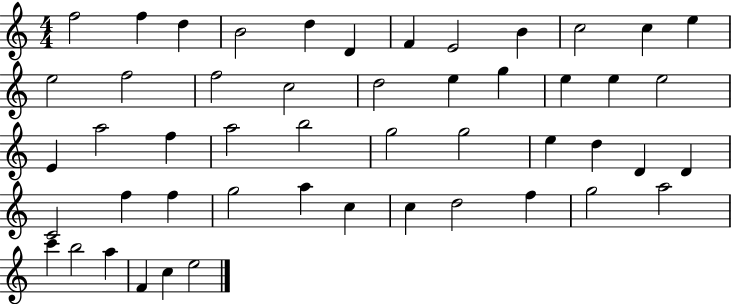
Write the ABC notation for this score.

X:1
T:
M:4/4
L:1/8
K:C
f4 f2 d2 | B4 d2 D2 | F2 E4 B2 | c4 c2 e2 |
e4 f4 | f4 c4 | d4 e2 g2 | e2 e2 e4 |
E2 a4 f2 | a4 b4 | g4 g4 | e2 d2 D2 D2 |
C4 f2 f2 | g4 a2 c2 | c2 d4 f2 | g4 a4 |
c'2 b4 a2 | F2 c2 e4 |]